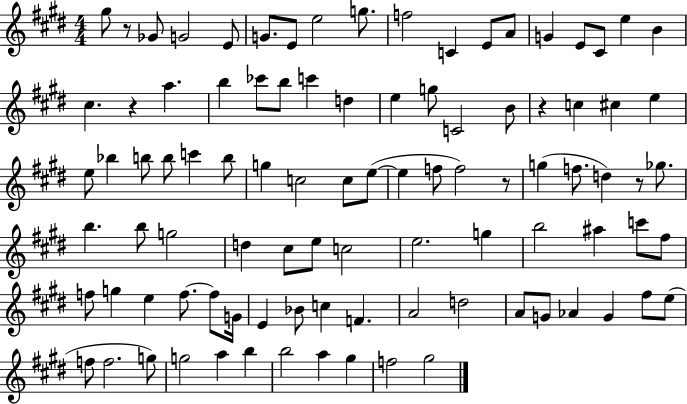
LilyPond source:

{
  \clef treble
  \numericTimeSignature
  \time 4/4
  \key e \major
  gis''8 r8 ges'8 g'2 e'8 | g'8. e'8 e''2 g''8. | f''2 c'4 e'8 a'8 | g'4 e'8 cis'8 e''4 b'4 | \break cis''4. r4 a''4. | b''4 ces'''8 b''8 c'''4 d''4 | e''4 g''8 c'2 b'8 | r4 c''4 cis''4 e''4 | \break e''8 bes''4 b''8 b''8 c'''4 b''8 | g''4 c''2 c''8 e''8~( | e''4 f''8 f''2) r8 | g''4( f''8. d''4) r8 ges''8. | \break b''4. b''8 g''2 | d''4 cis''8 e''8 c''2 | e''2. g''4 | b''2 ais''4 c'''8 fis''8 | \break f''8 g''4 e''4 f''8.~ f''8 g'16 | e'4 bes'8 c''4 f'4. | a'2 d''2 | a'8 g'8 aes'4 g'4 fis''8 e''8( | \break f''8 f''2. g''8) | g''2 a''4 b''4 | b''2 a''4 gis''4 | f''2 gis''2 | \break \bar "|."
}